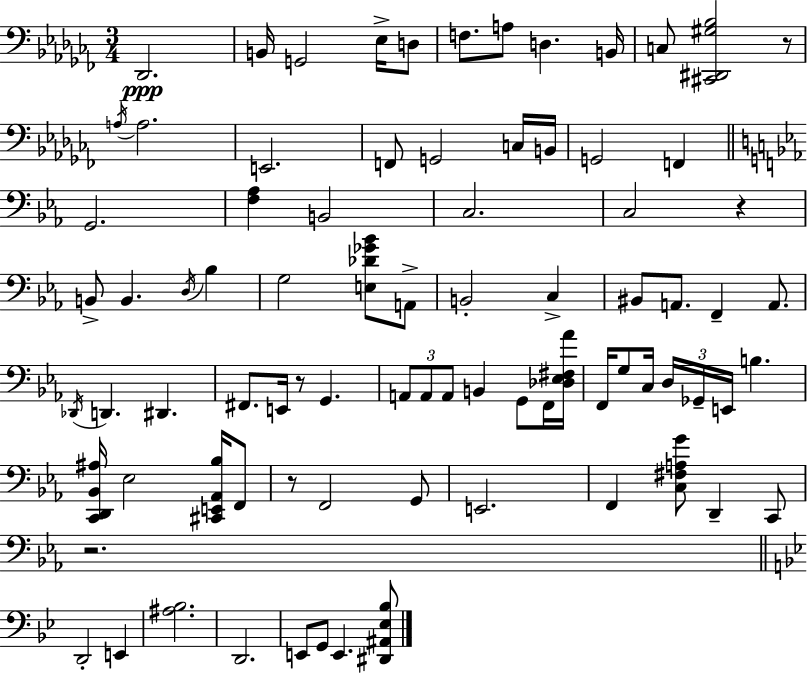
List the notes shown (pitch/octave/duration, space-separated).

Db2/h. B2/s G2/h Eb3/s D3/e F3/e. A3/e D3/q. B2/s C3/e [C#2,D#2,G#3,Bb3]/h R/e {A3/s} A3/h. E2/h. F2/e G2/h C3/s B2/s G2/h F2/q G2/h. [F3,Ab3]/q B2/h C3/h. C3/h R/q B2/e B2/q. {D3/s} Bb3/q G3/h [E3,Db4,Gb4,Bb4]/e A2/e B2/h C3/q B#2/e A2/e. F2/q A2/e. {Db2/s} D2/q. D#2/q. F#2/e. E2/s R/e G2/q. 3(A2/e A2/e A2/e) B2/q G2/e F2/s [Db3,Eb3,F#3,Ab4]/s F2/s G3/e C3/s 3(D3/s Gb2/s E2/s) B3/q. [C2,D2,Bb2,A#3]/s Eb3/h [C#2,E2,Ab2,Bb3]/s F2/e R/e F2/h G2/e E2/h. F2/q [C3,F#3,A3,G4]/e D2/q C2/e R/h. D2/h E2/q [A#3,Bb3]/h. D2/h. E2/e G2/e E2/q. [D#2,A#2,Eb3,Bb3]/e